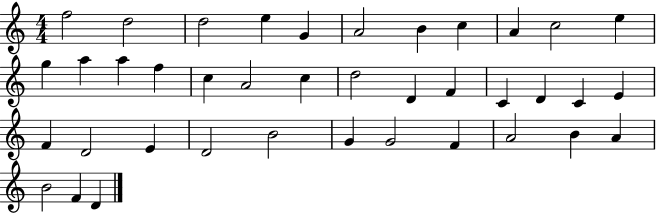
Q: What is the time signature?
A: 4/4